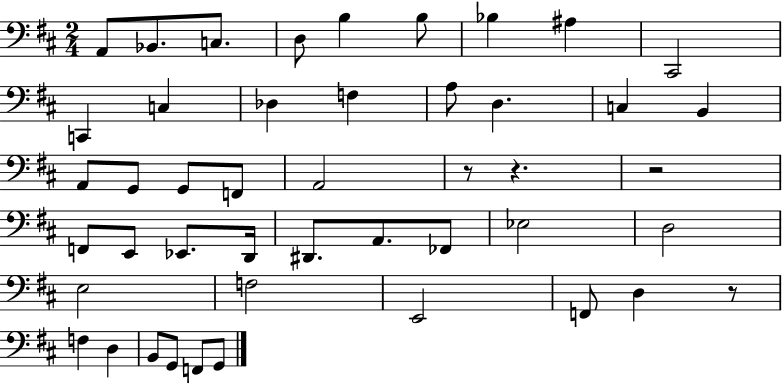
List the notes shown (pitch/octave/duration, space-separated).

A2/e Bb2/e. C3/e. D3/e B3/q B3/e Bb3/q A#3/q C#2/h C2/q C3/q Db3/q F3/q A3/e D3/q. C3/q B2/q A2/e G2/e G2/e F2/e A2/h R/e R/q. R/h F2/e E2/e Eb2/e. D2/s D#2/e. A2/e. Fb2/e Eb3/h D3/h E3/h F3/h E2/h F2/e D3/q R/e F3/q D3/q B2/e G2/e F2/e G2/e